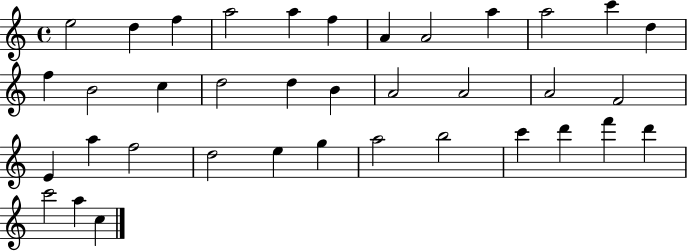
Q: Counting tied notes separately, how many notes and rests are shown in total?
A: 37